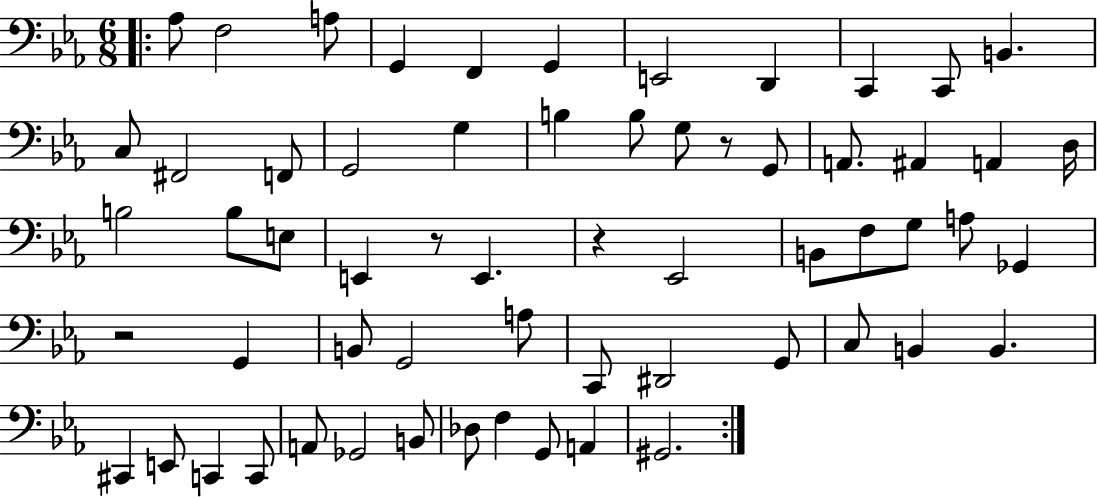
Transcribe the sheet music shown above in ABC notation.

X:1
T:
M:6/8
L:1/8
K:Eb clef=bass
|: A, F,4 =A, | G,,2 F,,2 G,,2 | =E,,4 D,,2 | C,,2 C,, =B,,3 |
C, ^F,,4 =F,, | G,,4 G,2 | =B,2 =B, G, z G,, | =A,,3/2 ^A,,2 =A,,2 D,/2 |
=B,4 =B, =E, | =E,,2 z =E,,3 | z2 E,,4 | =B,, F, G, =A, _G,,2 |
z4 G,,2 | =B,, G,,4 =A, | C,, ^D,,4 G,, | C, =B,,2 =B,,3 |
^C,,2 =E,, =C,,2 =C,, | =A,, _G,,4 =B,, | _D, F,2 G,, =A,,2 | ^G,,6 :|